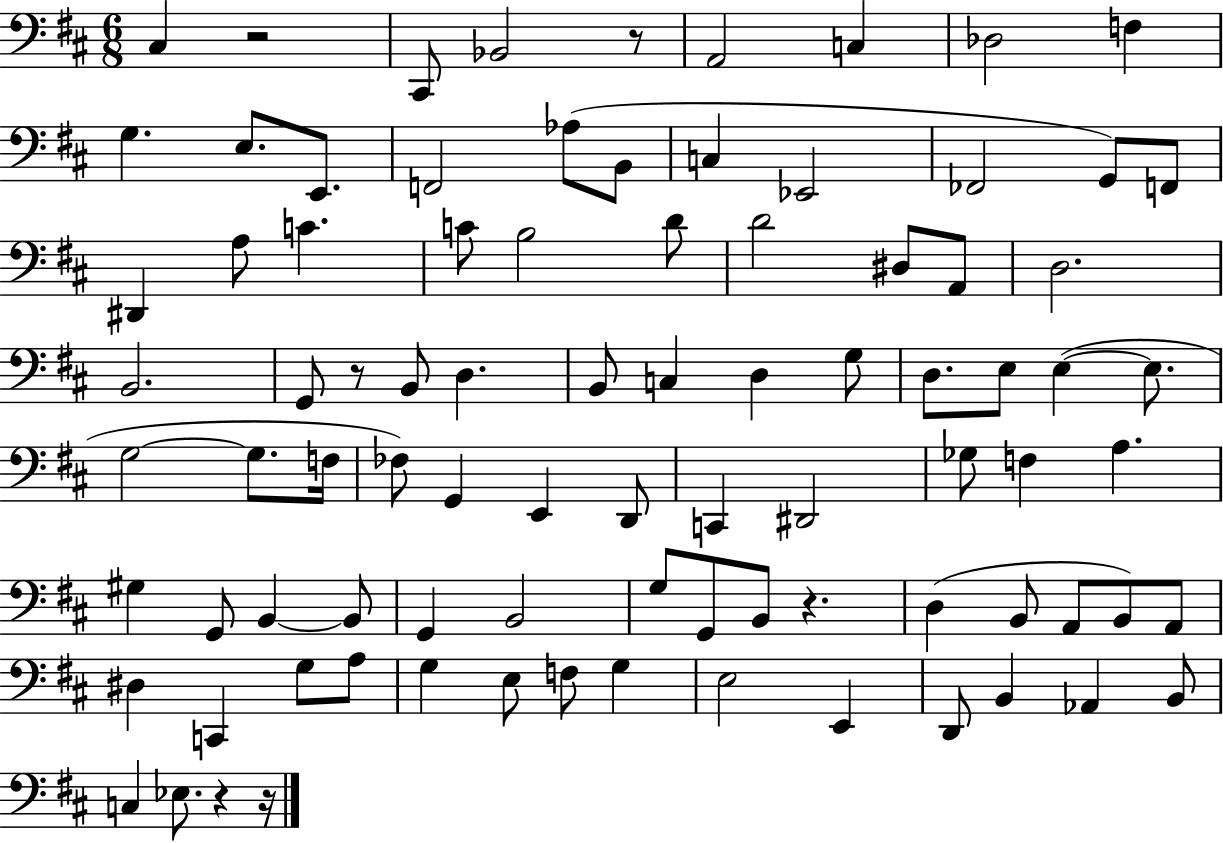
{
  \clef bass
  \numericTimeSignature
  \time 6/8
  \key d \major
  cis4 r2 | cis,8 bes,2 r8 | a,2 c4 | des2 f4 | \break g4. e8. e,8. | f,2 aes8( b,8 | c4 ees,2 | fes,2 g,8) f,8 | \break dis,4 a8 c'4. | c'8 b2 d'8 | d'2 dis8 a,8 | d2. | \break b,2. | g,8 r8 b,8 d4. | b,8 c4 d4 g8 | d8. e8 e4~( e8. | \break g2~ g8. f16 | fes8) g,4 e,4 d,8 | c,4 dis,2 | ges8 f4 a4. | \break gis4 g,8 b,4~ b,8 | g,4 b,2 | g8 g,8 b,8 r4. | d4( b,8 a,8 b,8) a,8 | \break dis4 c,4 g8 a8 | g4 e8 f8 g4 | e2 e,4 | d,8 b,4 aes,4 b,8 | \break c4 ees8. r4 r16 | \bar "|."
}